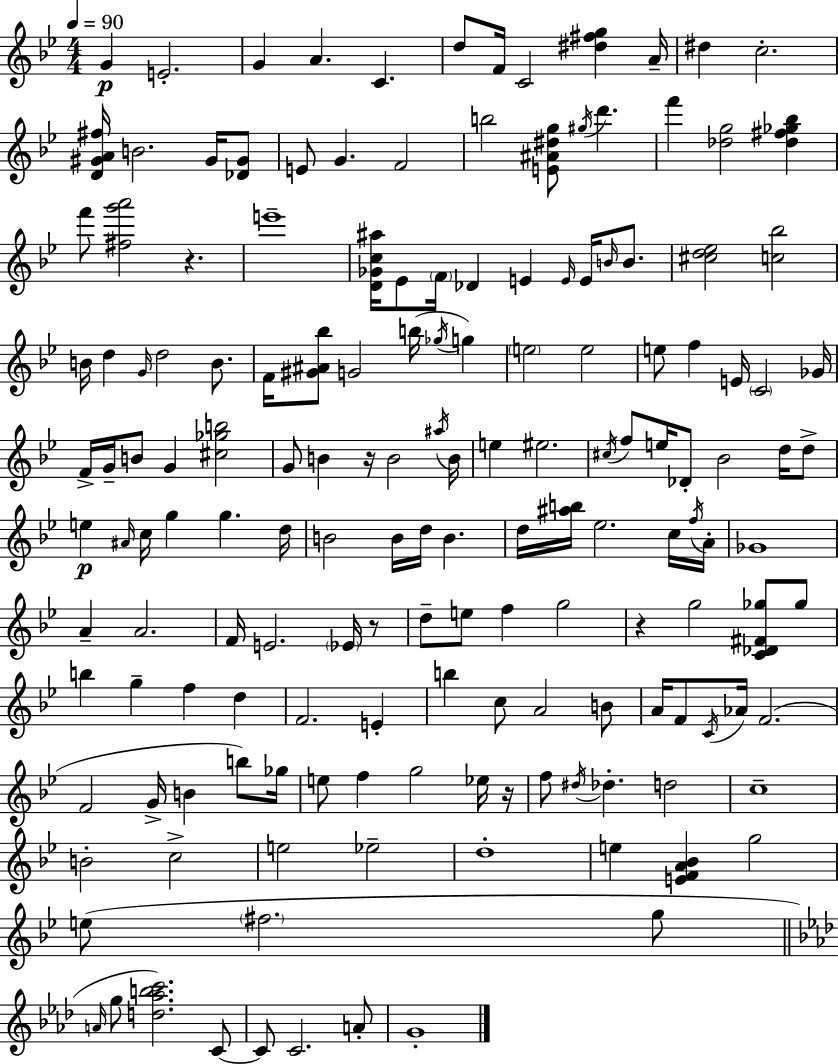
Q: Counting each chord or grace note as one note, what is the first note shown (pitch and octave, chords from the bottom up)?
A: G4